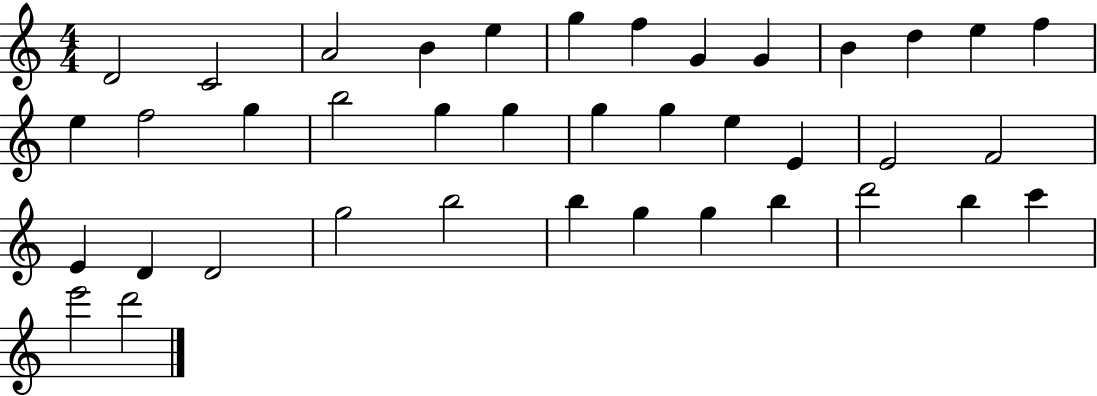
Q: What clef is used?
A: treble